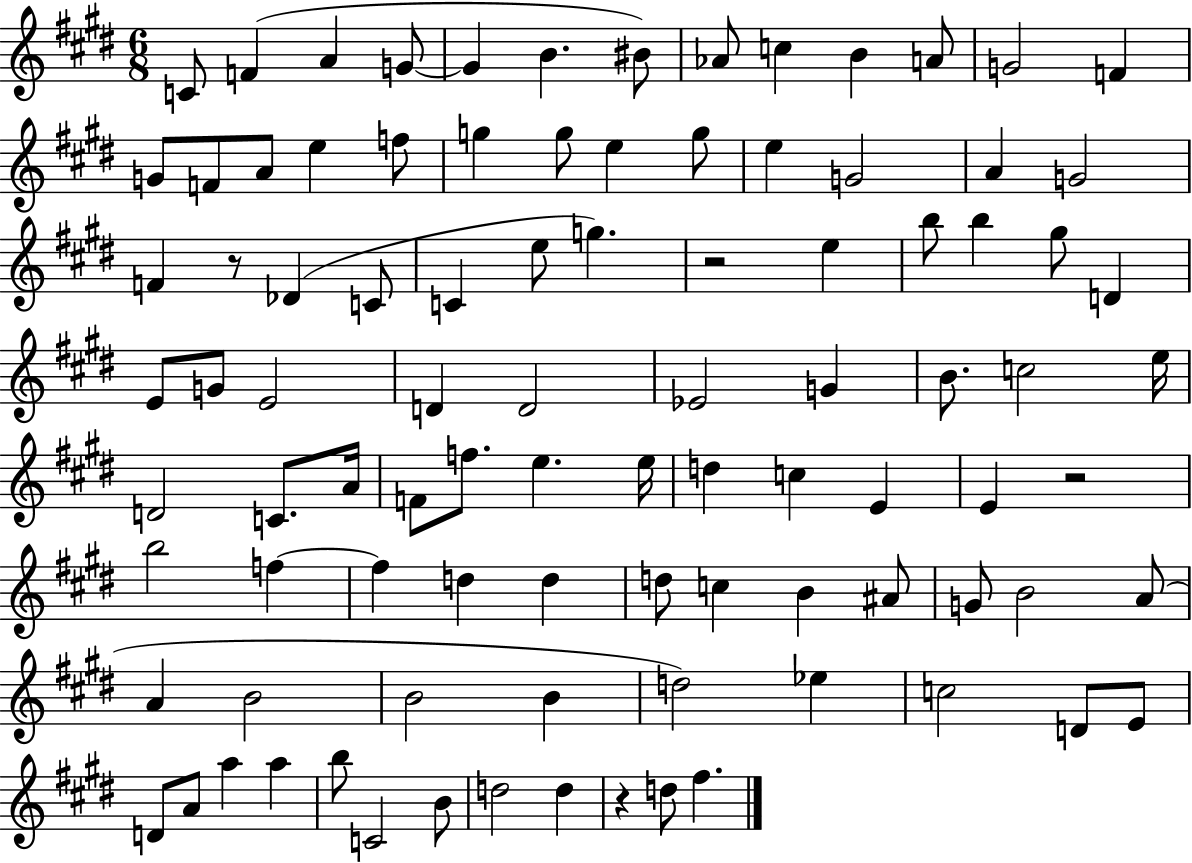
C4/e F4/q A4/q G4/e G4/q B4/q. B#4/e Ab4/e C5/q B4/q A4/e G4/h F4/q G4/e F4/e A4/e E5/q F5/e G5/q G5/e E5/q G5/e E5/q G4/h A4/q G4/h F4/q R/e Db4/q C4/e C4/q E5/e G5/q. R/h E5/q B5/e B5/q G#5/e D4/q E4/e G4/e E4/h D4/q D4/h Eb4/h G4/q B4/e. C5/h E5/s D4/h C4/e. A4/s F4/e F5/e. E5/q. E5/s D5/q C5/q E4/q E4/q R/h B5/h F5/q F5/q D5/q D5/q D5/e C5/q B4/q A#4/e G4/e B4/h A4/e A4/q B4/h B4/h B4/q D5/h Eb5/q C5/h D4/e E4/e D4/e A4/e A5/q A5/q B5/e C4/h B4/e D5/h D5/q R/q D5/e F#5/q.